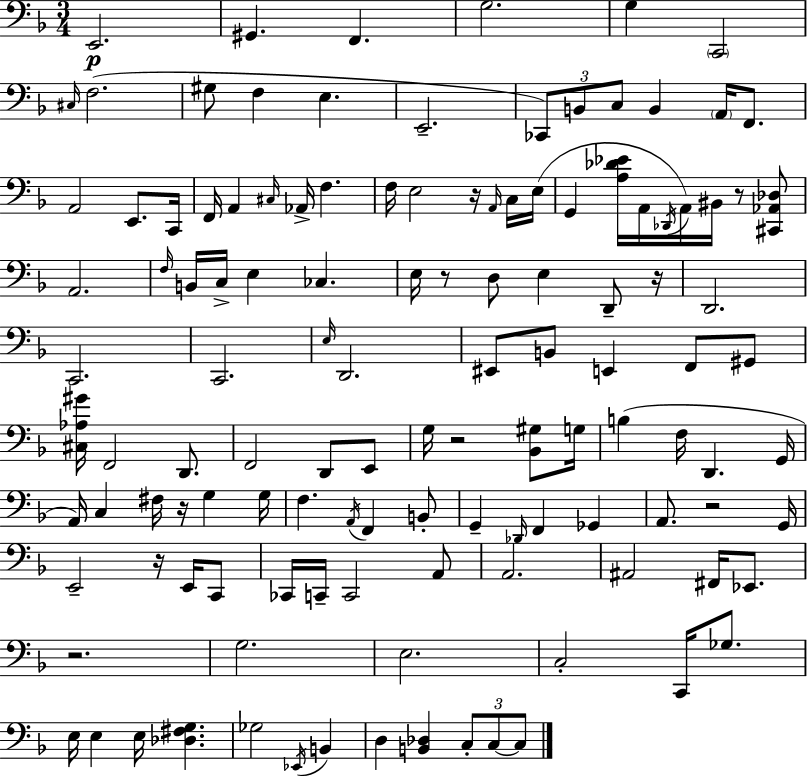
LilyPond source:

{
  \clef bass
  \numericTimeSignature
  \time 3/4
  \key d \minor
  e,2.\p | gis,4. f,4. | g2. | g4 \parenthesize c,2 | \break \grace { cis16 } f2.( | gis8 f4 e4. | e,2.-- | \tuplet 3/2 { ces,8) b,8 c8 } b,4 \parenthesize a,16 f,8. | \break a,2 e,8. c,16 | f,16 a,4 \grace { cis16 } aes,16-> f4. | f16 e2 r16 \grace { a,16 } c16 e16( | g,4 <a des' ees'>16 a,16 \acciaccatura { des,16 } a,16) bis,16 r8 <cis, aes, des>8 | \break a,2. | \grace { f16 } b,16 c16-> e4 ces4. | e16 r8 d8 e4 d,8-- r16 | d,2. | \break c,2. | c,2. | \grace { e16 } d,2. | eis,8 b,8 e,4 f,8 gis,8 | \break <cis aes gis'>16 f,2 d,8. | f,2 d,8 e,8 | g16 r2 <bes, gis>8 g16 | b4( f16 d,4. g,16 | \break a,16) c4 fis16 r16 g4 g16 | f4. \acciaccatura { a,16 } f,4 b,8-. | g,4-- \grace { des,16 } f,4 ges,4 | a,8. r2 g,16 | \break e,2-- r16 e,16 c,8 | ces,16 c,16-- c,2 a,8 | a,2. | ais,2 fis,16 ees,8. | \break r2. | g2. | e2. | c2-. c,16 ges8. | \break e16 e4 e16 <des fis g>4. | ges2 \acciaccatura { ees,16 } b,4 | d4 <b, des>4 \tuplet 3/2 { c8-. c8~ c8 } | \bar "|."
}